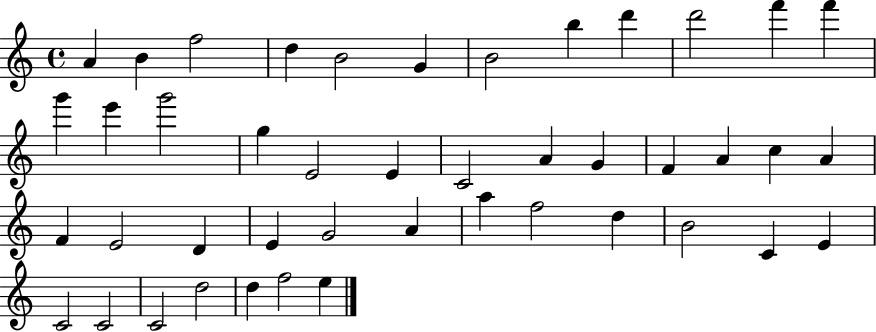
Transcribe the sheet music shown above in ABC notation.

X:1
T:
M:C
L:1/8
K:C
A2 B2 f4 | d2 B4 G2 | B4 b2 d'2 | d'4 f'2 f'2 |
g'2 e'2 g'4 | g2 E4 E2 | C4 A2 G2 | F2 A2 c2 A2 |
F2 E4 D2 | E2 G4 A2 | a2 f4 d2 | B4 C2 E2 |
C4 C4 | C4 d4 | d2 f4 e2 |]